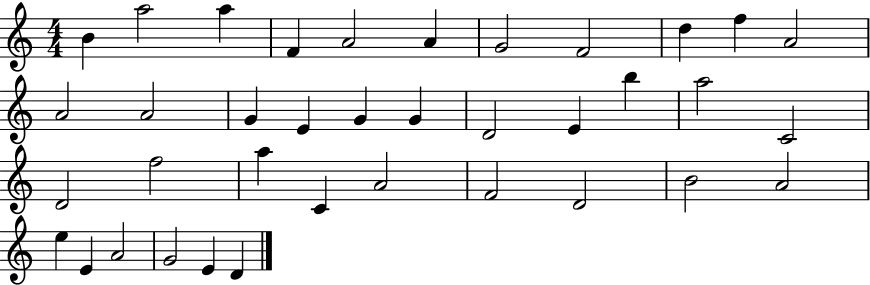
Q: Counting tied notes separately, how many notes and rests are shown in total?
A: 37